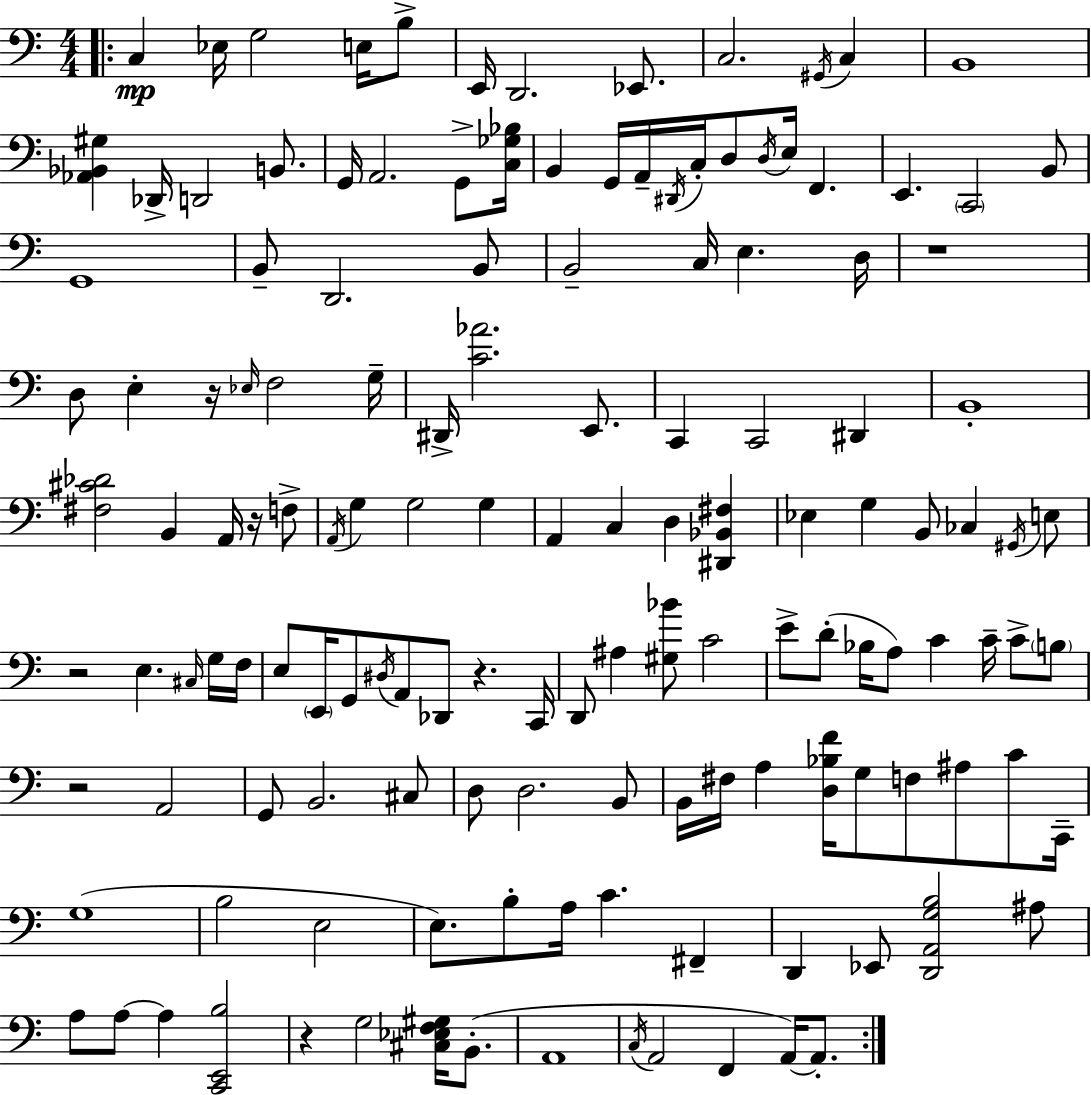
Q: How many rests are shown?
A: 7